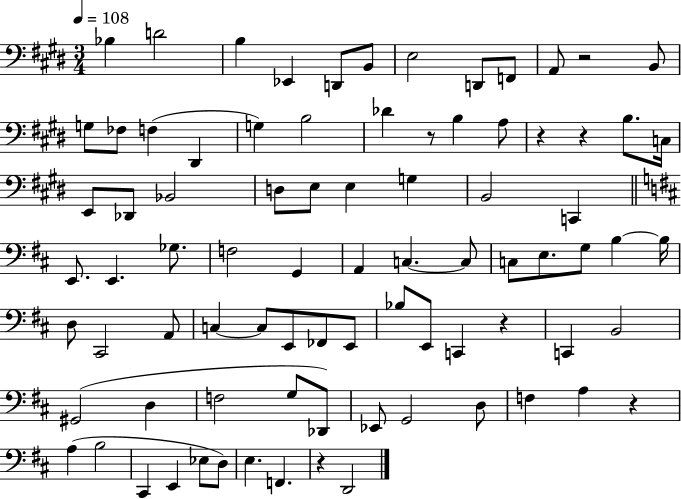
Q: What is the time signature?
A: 3/4